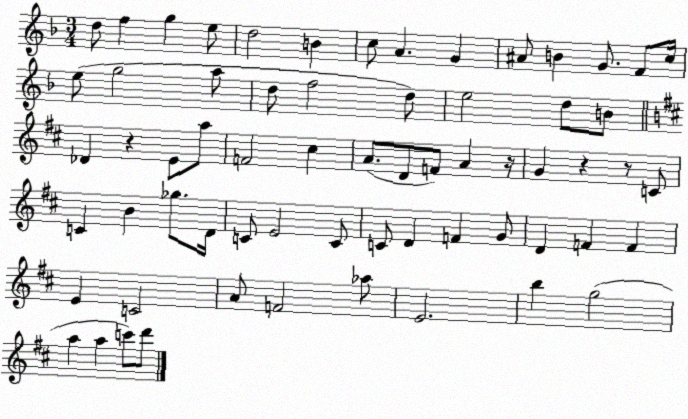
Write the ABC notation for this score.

X:1
T:
M:3/4
L:1/8
K:F
d f2 g2 e | d4 =B2 | c A3 G2 | ^A =B2 G3/2 F c/2 |
(e g4 a | d f4 d) | e4 d =B ||
K:D
_D2 z2 E a | =F4 c2 | (A3/2 D =F) A2 z/2 | G2 z2 z =C |
=C2 B2 _g3/2 D/2 | =C E4 =C | =C D2 =F2 G | D2 =F2 =F2 |
E2 =C4 | A =F4 _a | E6 | b2 (g4 |
a2 a2 =c') d' |]